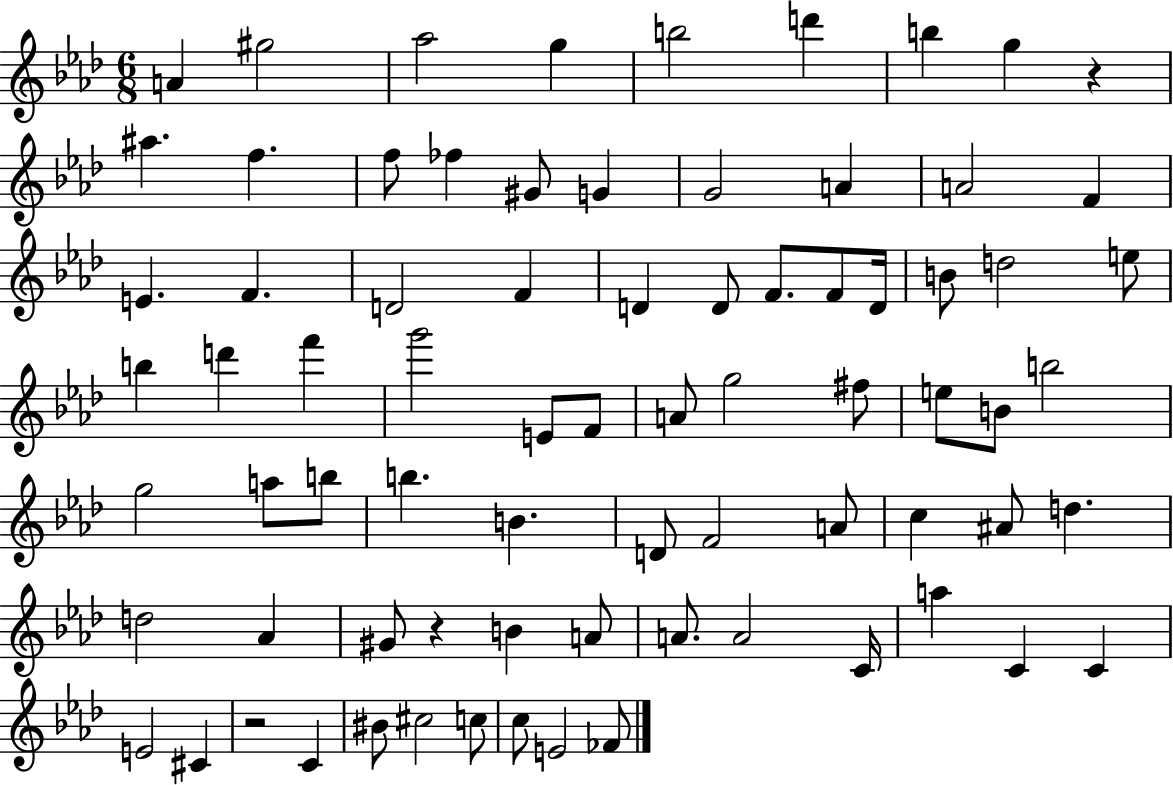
{
  \clef treble
  \numericTimeSignature
  \time 6/8
  \key aes \major
  a'4 gis''2 | aes''2 g''4 | b''2 d'''4 | b''4 g''4 r4 | \break ais''4. f''4. | f''8 fes''4 gis'8 g'4 | g'2 a'4 | a'2 f'4 | \break e'4. f'4. | d'2 f'4 | d'4 d'8 f'8. f'8 d'16 | b'8 d''2 e''8 | \break b''4 d'''4 f'''4 | g'''2 e'8 f'8 | a'8 g''2 fis''8 | e''8 b'8 b''2 | \break g''2 a''8 b''8 | b''4. b'4. | d'8 f'2 a'8 | c''4 ais'8 d''4. | \break d''2 aes'4 | gis'8 r4 b'4 a'8 | a'8. a'2 c'16 | a''4 c'4 c'4 | \break e'2 cis'4 | r2 c'4 | bis'8 cis''2 c''8 | c''8 e'2 fes'8 | \break \bar "|."
}